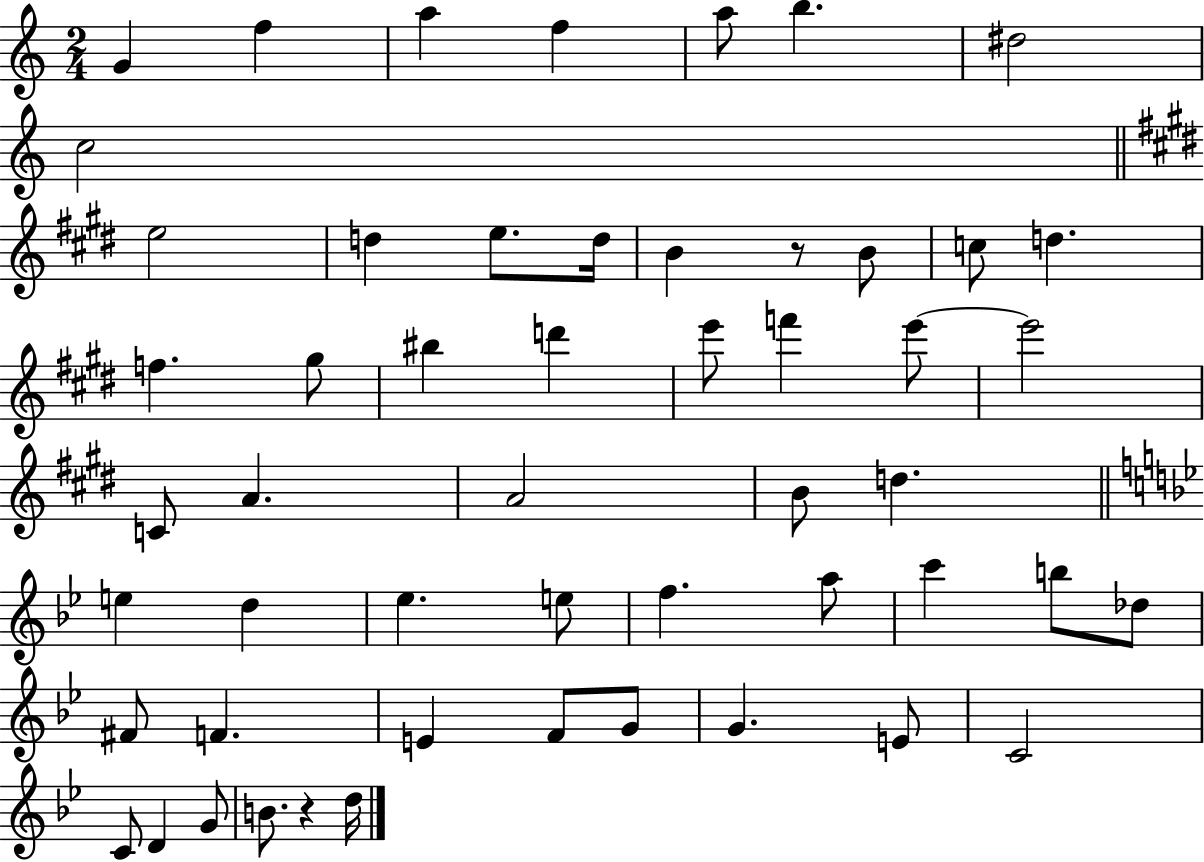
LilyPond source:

{
  \clef treble
  \numericTimeSignature
  \time 2/4
  \key c \major
  g'4 f''4 | a''4 f''4 | a''8 b''4. | dis''2 | \break c''2 | \bar "||" \break \key e \major e''2 | d''4 e''8. d''16 | b'4 r8 b'8 | c''8 d''4. | \break f''4. gis''8 | bis''4 d'''4 | e'''8 f'''4 e'''8~ | e'''2 | \break c'8 a'4. | a'2 | b'8 d''4. | \bar "||" \break \key bes \major e''4 d''4 | ees''4. e''8 | f''4. a''8 | c'''4 b''8 des''8 | \break fis'8 f'4. | e'4 f'8 g'8 | g'4. e'8 | c'2 | \break c'8 d'4 g'8 | b'8. r4 d''16 | \bar "|."
}